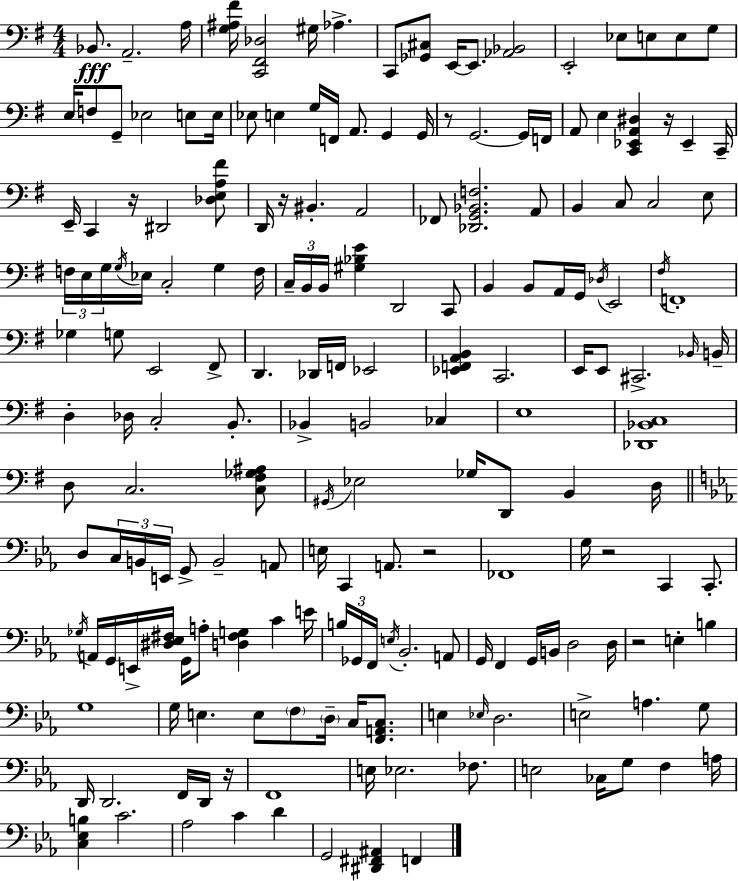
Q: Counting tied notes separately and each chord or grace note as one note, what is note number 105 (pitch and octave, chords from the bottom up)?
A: D2